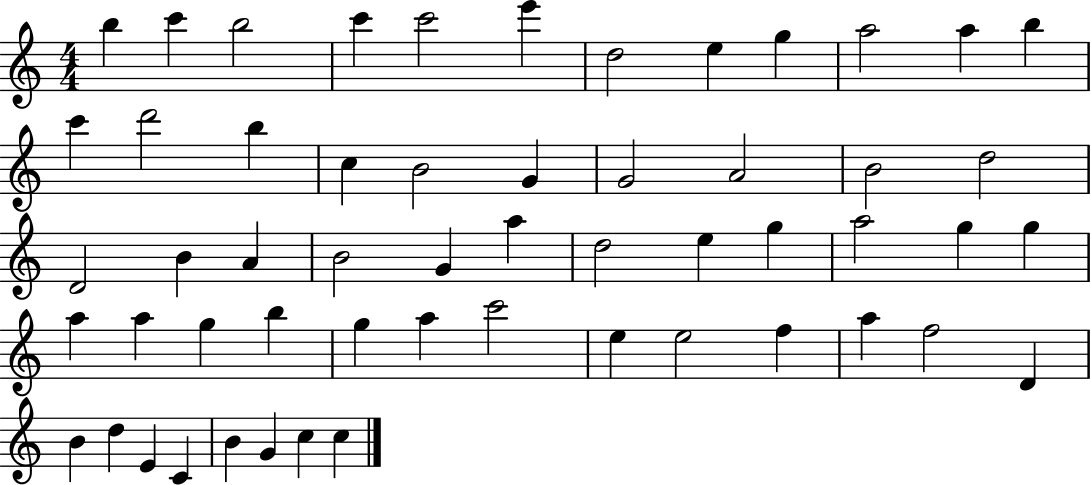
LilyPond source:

{
  \clef treble
  \numericTimeSignature
  \time 4/4
  \key c \major
  b''4 c'''4 b''2 | c'''4 c'''2 e'''4 | d''2 e''4 g''4 | a''2 a''4 b''4 | \break c'''4 d'''2 b''4 | c''4 b'2 g'4 | g'2 a'2 | b'2 d''2 | \break d'2 b'4 a'4 | b'2 g'4 a''4 | d''2 e''4 g''4 | a''2 g''4 g''4 | \break a''4 a''4 g''4 b''4 | g''4 a''4 c'''2 | e''4 e''2 f''4 | a''4 f''2 d'4 | \break b'4 d''4 e'4 c'4 | b'4 g'4 c''4 c''4 | \bar "|."
}